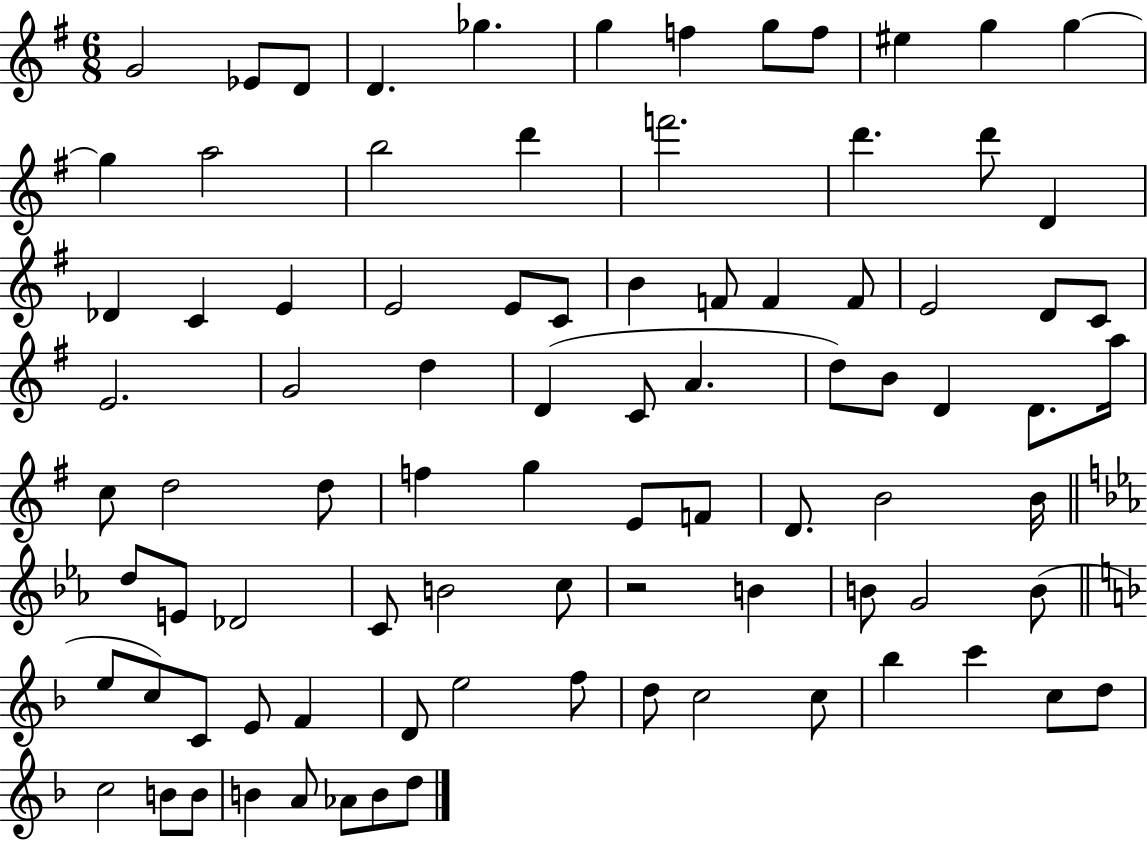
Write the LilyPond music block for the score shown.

{
  \clef treble
  \numericTimeSignature
  \time 6/8
  \key g \major
  g'2 ees'8 d'8 | d'4. ges''4. | g''4 f''4 g''8 f''8 | eis''4 g''4 g''4~ | \break g''4 a''2 | b''2 d'''4 | f'''2. | d'''4. d'''8 d'4 | \break des'4 c'4 e'4 | e'2 e'8 c'8 | b'4 f'8 f'4 f'8 | e'2 d'8 c'8 | \break e'2. | g'2 d''4 | d'4( c'8 a'4. | d''8) b'8 d'4 d'8. a''16 | \break c''8 d''2 d''8 | f''4 g''4 e'8 f'8 | d'8. b'2 b'16 | \bar "||" \break \key ees \major d''8 e'8 des'2 | c'8 b'2 c''8 | r2 b'4 | b'8 g'2 b'8( | \break \bar "||" \break \key d \minor e''8 c''8) c'8 e'8 f'4 | d'8 e''2 f''8 | d''8 c''2 c''8 | bes''4 c'''4 c''8 d''8 | \break c''2 b'8 b'8 | b'4 a'8 aes'8 b'8 d''8 | \bar "|."
}